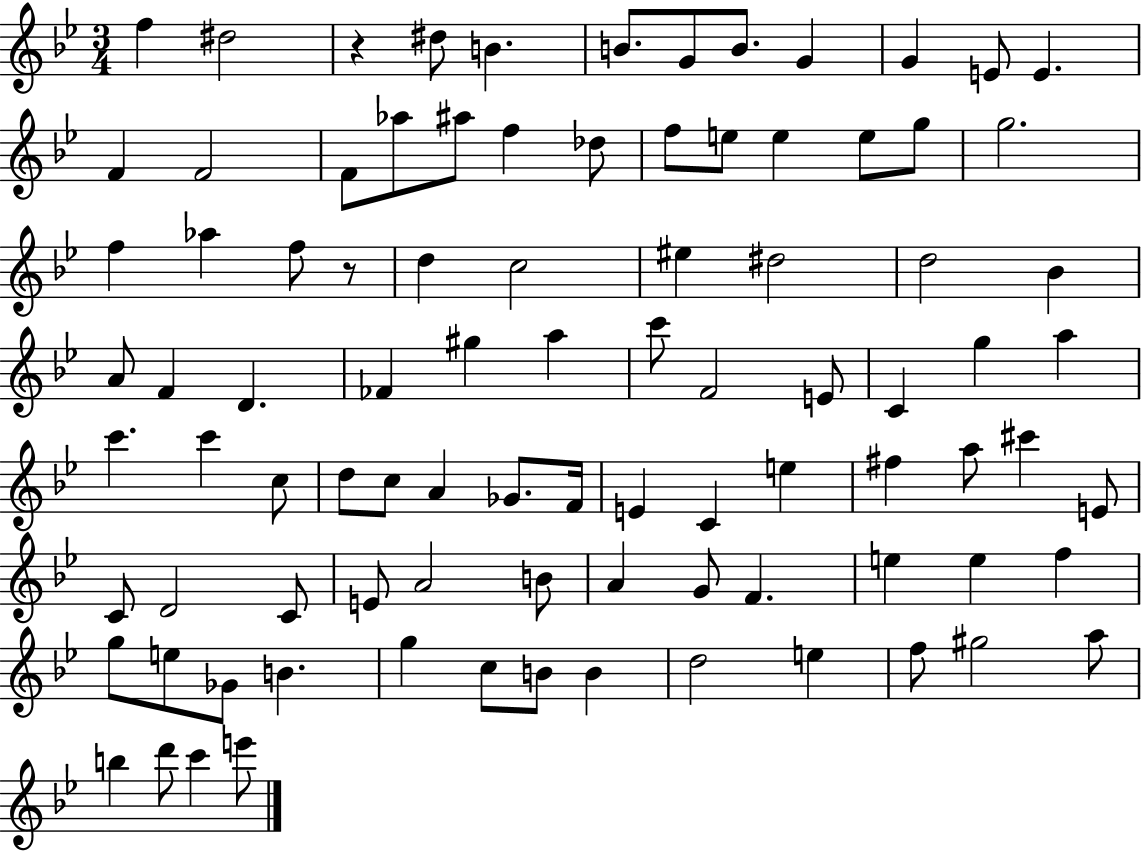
{
  \clef treble
  \numericTimeSignature
  \time 3/4
  \key bes \major
  f''4 dis''2 | r4 dis''8 b'4. | b'8. g'8 b'8. g'4 | g'4 e'8 e'4. | \break f'4 f'2 | f'8 aes''8 ais''8 f''4 des''8 | f''8 e''8 e''4 e''8 g''8 | g''2. | \break f''4 aes''4 f''8 r8 | d''4 c''2 | eis''4 dis''2 | d''2 bes'4 | \break a'8 f'4 d'4. | fes'4 gis''4 a''4 | c'''8 f'2 e'8 | c'4 g''4 a''4 | \break c'''4. c'''4 c''8 | d''8 c''8 a'4 ges'8. f'16 | e'4 c'4 e''4 | fis''4 a''8 cis'''4 e'8 | \break c'8 d'2 c'8 | e'8 a'2 b'8 | a'4 g'8 f'4. | e''4 e''4 f''4 | \break g''8 e''8 ges'8 b'4. | g''4 c''8 b'8 b'4 | d''2 e''4 | f''8 gis''2 a''8 | \break b''4 d'''8 c'''4 e'''8 | \bar "|."
}